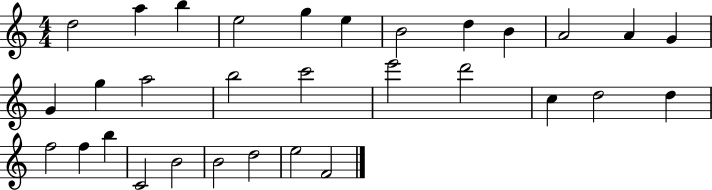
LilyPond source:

{
  \clef treble
  \numericTimeSignature
  \time 4/4
  \key c \major
  d''2 a''4 b''4 | e''2 g''4 e''4 | b'2 d''4 b'4 | a'2 a'4 g'4 | \break g'4 g''4 a''2 | b''2 c'''2 | e'''2 d'''2 | c''4 d''2 d''4 | \break f''2 f''4 b''4 | c'2 b'2 | b'2 d''2 | e''2 f'2 | \break \bar "|."
}